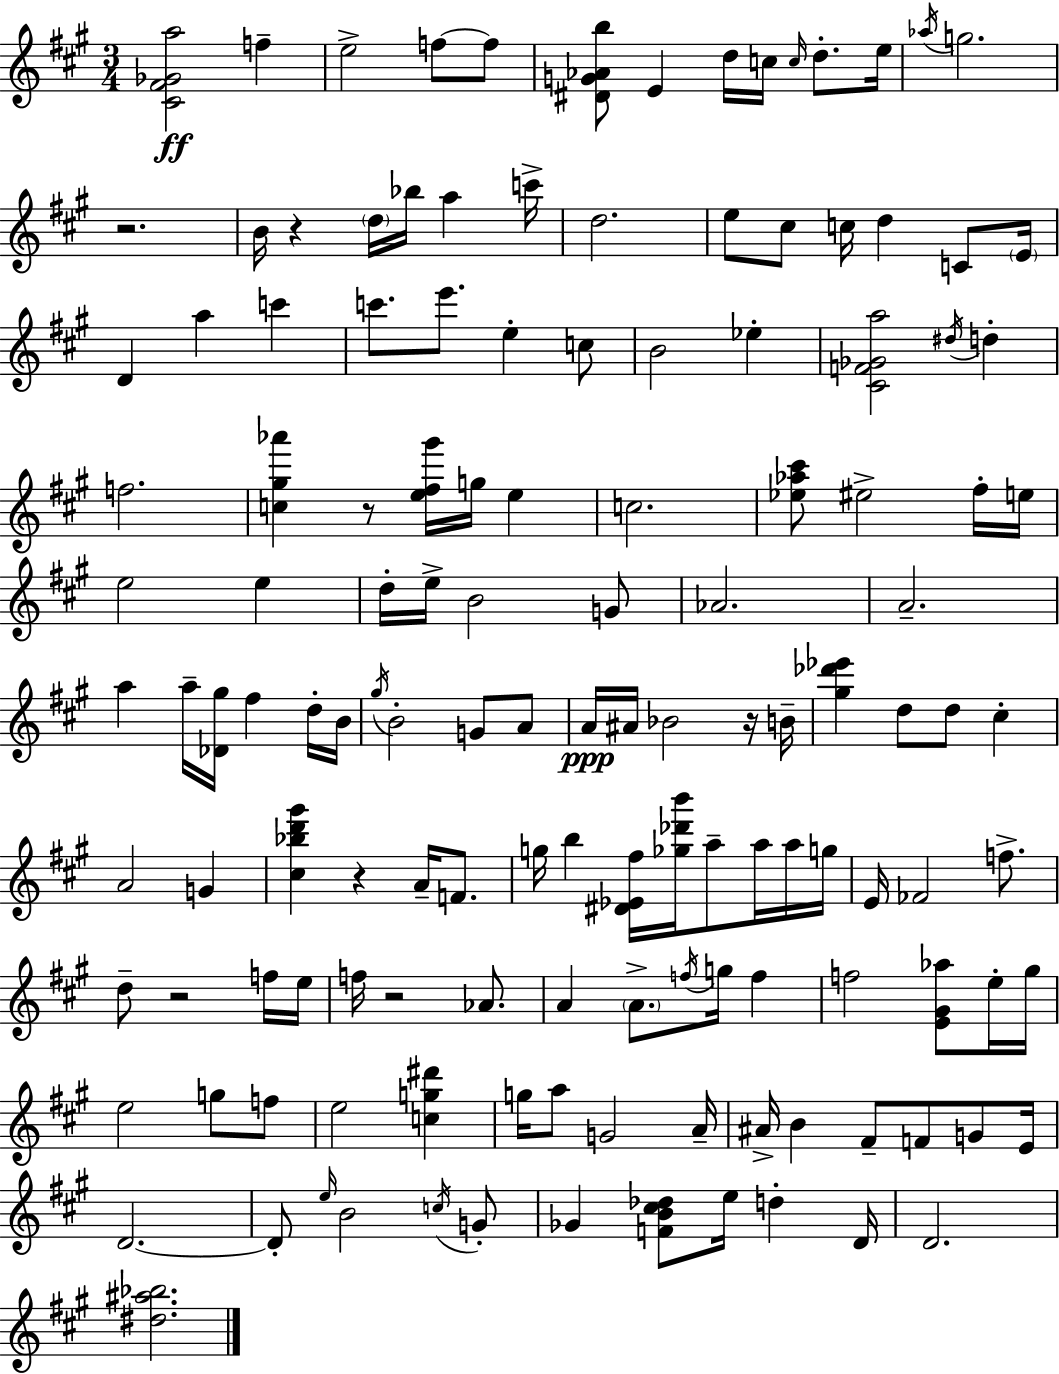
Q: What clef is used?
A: treble